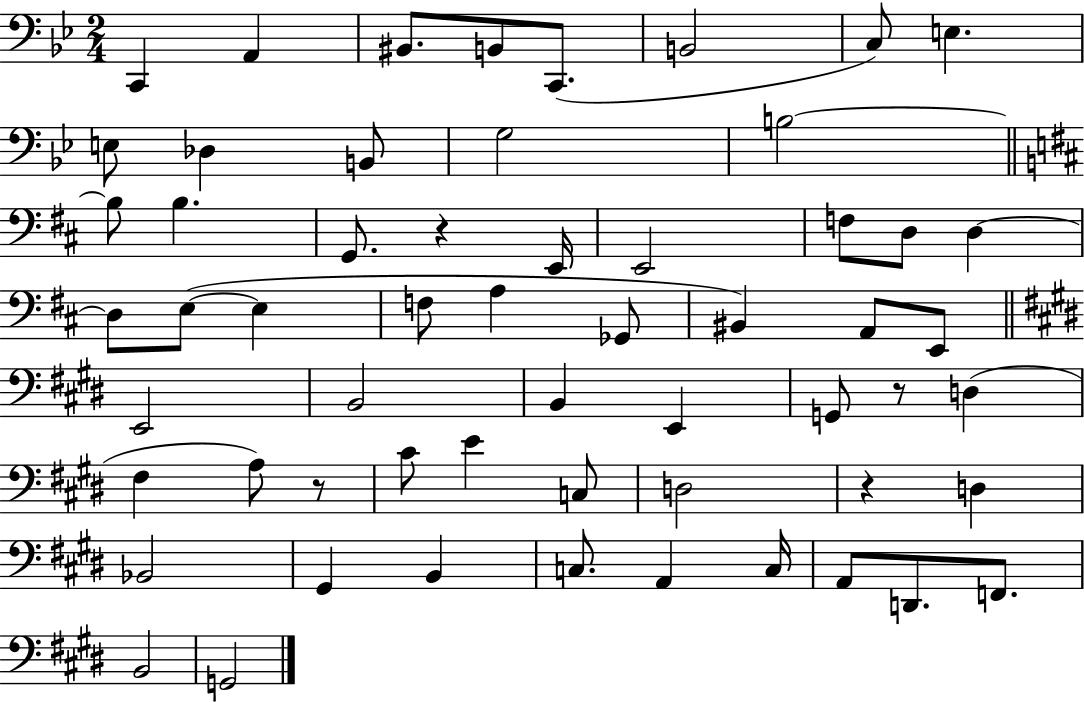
C2/q A2/q B#2/e. B2/e C2/e. B2/h C3/e E3/q. E3/e Db3/q B2/e G3/h B3/h B3/e B3/q. G2/e. R/q E2/s E2/h F3/e D3/e D3/q D3/e E3/e E3/q F3/e A3/q Gb2/e B#2/q A2/e E2/e E2/h B2/h B2/q E2/q G2/e R/e D3/q F#3/q A3/e R/e C#4/e E4/q C3/e D3/h R/q D3/q Bb2/h G#2/q B2/q C3/e. A2/q C3/s A2/e D2/e. F2/e. B2/h G2/h